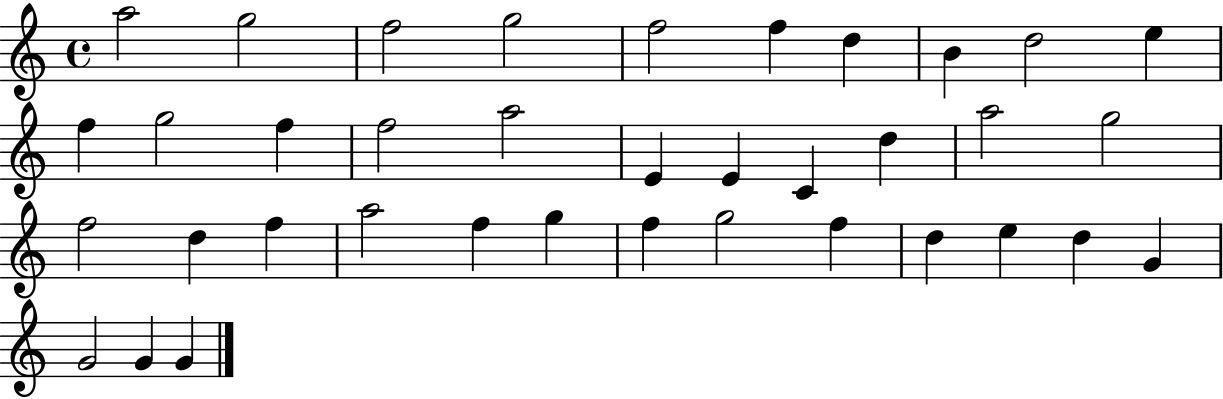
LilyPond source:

{
  \clef treble
  \time 4/4
  \defaultTimeSignature
  \key c \major
  a''2 g''2 | f''2 g''2 | f''2 f''4 d''4 | b'4 d''2 e''4 | \break f''4 g''2 f''4 | f''2 a''2 | e'4 e'4 c'4 d''4 | a''2 g''2 | \break f''2 d''4 f''4 | a''2 f''4 g''4 | f''4 g''2 f''4 | d''4 e''4 d''4 g'4 | \break g'2 g'4 g'4 | \bar "|."
}